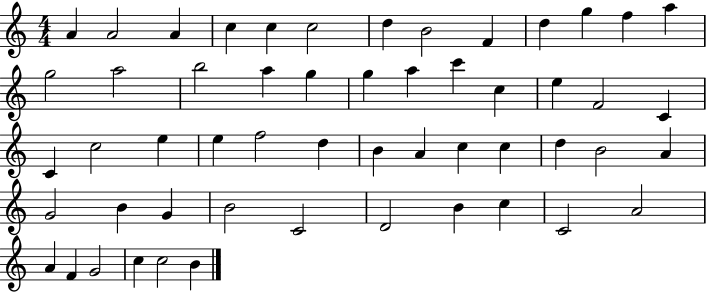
A4/q A4/h A4/q C5/q C5/q C5/h D5/q B4/h F4/q D5/q G5/q F5/q A5/q G5/h A5/h B5/h A5/q G5/q G5/q A5/q C6/q C5/q E5/q F4/h C4/q C4/q C5/h E5/q E5/q F5/h D5/q B4/q A4/q C5/q C5/q D5/q B4/h A4/q G4/h B4/q G4/q B4/h C4/h D4/h B4/q C5/q C4/h A4/h A4/q F4/q G4/h C5/q C5/h B4/q